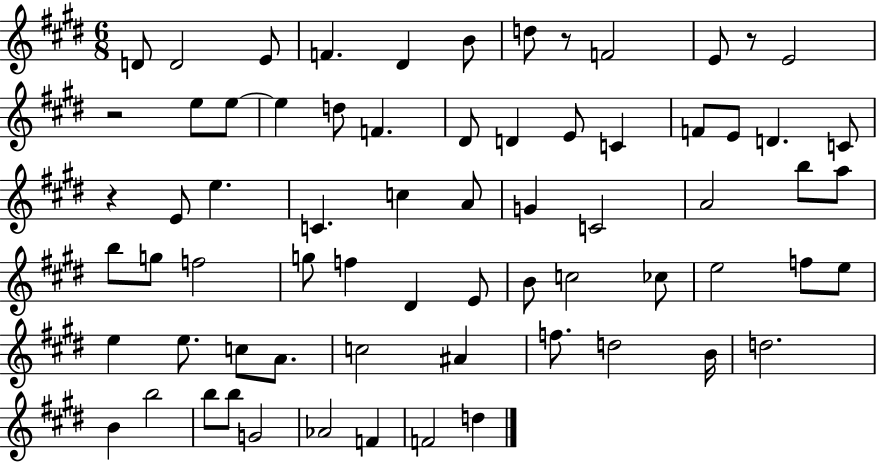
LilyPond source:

{
  \clef treble
  \numericTimeSignature
  \time 6/8
  \key e \major
  d'8 d'2 e'8 | f'4. dis'4 b'8 | d''8 r8 f'2 | e'8 r8 e'2 | \break r2 e''8 e''8~ | e''4 d''8 f'4. | dis'8 d'4 e'8 c'4 | f'8 e'8 d'4. c'8 | \break r4 e'8 e''4. | c'4. c''4 a'8 | g'4 c'2 | a'2 b''8 a''8 | \break b''8 g''8 f''2 | g''8 f''4 dis'4 e'8 | b'8 c''2 ces''8 | e''2 f''8 e''8 | \break e''4 e''8. c''8 a'8. | c''2 ais'4 | f''8. d''2 b'16 | d''2. | \break b'4 b''2 | b''8 b''8 g'2 | aes'2 f'4 | f'2 d''4 | \break \bar "|."
}